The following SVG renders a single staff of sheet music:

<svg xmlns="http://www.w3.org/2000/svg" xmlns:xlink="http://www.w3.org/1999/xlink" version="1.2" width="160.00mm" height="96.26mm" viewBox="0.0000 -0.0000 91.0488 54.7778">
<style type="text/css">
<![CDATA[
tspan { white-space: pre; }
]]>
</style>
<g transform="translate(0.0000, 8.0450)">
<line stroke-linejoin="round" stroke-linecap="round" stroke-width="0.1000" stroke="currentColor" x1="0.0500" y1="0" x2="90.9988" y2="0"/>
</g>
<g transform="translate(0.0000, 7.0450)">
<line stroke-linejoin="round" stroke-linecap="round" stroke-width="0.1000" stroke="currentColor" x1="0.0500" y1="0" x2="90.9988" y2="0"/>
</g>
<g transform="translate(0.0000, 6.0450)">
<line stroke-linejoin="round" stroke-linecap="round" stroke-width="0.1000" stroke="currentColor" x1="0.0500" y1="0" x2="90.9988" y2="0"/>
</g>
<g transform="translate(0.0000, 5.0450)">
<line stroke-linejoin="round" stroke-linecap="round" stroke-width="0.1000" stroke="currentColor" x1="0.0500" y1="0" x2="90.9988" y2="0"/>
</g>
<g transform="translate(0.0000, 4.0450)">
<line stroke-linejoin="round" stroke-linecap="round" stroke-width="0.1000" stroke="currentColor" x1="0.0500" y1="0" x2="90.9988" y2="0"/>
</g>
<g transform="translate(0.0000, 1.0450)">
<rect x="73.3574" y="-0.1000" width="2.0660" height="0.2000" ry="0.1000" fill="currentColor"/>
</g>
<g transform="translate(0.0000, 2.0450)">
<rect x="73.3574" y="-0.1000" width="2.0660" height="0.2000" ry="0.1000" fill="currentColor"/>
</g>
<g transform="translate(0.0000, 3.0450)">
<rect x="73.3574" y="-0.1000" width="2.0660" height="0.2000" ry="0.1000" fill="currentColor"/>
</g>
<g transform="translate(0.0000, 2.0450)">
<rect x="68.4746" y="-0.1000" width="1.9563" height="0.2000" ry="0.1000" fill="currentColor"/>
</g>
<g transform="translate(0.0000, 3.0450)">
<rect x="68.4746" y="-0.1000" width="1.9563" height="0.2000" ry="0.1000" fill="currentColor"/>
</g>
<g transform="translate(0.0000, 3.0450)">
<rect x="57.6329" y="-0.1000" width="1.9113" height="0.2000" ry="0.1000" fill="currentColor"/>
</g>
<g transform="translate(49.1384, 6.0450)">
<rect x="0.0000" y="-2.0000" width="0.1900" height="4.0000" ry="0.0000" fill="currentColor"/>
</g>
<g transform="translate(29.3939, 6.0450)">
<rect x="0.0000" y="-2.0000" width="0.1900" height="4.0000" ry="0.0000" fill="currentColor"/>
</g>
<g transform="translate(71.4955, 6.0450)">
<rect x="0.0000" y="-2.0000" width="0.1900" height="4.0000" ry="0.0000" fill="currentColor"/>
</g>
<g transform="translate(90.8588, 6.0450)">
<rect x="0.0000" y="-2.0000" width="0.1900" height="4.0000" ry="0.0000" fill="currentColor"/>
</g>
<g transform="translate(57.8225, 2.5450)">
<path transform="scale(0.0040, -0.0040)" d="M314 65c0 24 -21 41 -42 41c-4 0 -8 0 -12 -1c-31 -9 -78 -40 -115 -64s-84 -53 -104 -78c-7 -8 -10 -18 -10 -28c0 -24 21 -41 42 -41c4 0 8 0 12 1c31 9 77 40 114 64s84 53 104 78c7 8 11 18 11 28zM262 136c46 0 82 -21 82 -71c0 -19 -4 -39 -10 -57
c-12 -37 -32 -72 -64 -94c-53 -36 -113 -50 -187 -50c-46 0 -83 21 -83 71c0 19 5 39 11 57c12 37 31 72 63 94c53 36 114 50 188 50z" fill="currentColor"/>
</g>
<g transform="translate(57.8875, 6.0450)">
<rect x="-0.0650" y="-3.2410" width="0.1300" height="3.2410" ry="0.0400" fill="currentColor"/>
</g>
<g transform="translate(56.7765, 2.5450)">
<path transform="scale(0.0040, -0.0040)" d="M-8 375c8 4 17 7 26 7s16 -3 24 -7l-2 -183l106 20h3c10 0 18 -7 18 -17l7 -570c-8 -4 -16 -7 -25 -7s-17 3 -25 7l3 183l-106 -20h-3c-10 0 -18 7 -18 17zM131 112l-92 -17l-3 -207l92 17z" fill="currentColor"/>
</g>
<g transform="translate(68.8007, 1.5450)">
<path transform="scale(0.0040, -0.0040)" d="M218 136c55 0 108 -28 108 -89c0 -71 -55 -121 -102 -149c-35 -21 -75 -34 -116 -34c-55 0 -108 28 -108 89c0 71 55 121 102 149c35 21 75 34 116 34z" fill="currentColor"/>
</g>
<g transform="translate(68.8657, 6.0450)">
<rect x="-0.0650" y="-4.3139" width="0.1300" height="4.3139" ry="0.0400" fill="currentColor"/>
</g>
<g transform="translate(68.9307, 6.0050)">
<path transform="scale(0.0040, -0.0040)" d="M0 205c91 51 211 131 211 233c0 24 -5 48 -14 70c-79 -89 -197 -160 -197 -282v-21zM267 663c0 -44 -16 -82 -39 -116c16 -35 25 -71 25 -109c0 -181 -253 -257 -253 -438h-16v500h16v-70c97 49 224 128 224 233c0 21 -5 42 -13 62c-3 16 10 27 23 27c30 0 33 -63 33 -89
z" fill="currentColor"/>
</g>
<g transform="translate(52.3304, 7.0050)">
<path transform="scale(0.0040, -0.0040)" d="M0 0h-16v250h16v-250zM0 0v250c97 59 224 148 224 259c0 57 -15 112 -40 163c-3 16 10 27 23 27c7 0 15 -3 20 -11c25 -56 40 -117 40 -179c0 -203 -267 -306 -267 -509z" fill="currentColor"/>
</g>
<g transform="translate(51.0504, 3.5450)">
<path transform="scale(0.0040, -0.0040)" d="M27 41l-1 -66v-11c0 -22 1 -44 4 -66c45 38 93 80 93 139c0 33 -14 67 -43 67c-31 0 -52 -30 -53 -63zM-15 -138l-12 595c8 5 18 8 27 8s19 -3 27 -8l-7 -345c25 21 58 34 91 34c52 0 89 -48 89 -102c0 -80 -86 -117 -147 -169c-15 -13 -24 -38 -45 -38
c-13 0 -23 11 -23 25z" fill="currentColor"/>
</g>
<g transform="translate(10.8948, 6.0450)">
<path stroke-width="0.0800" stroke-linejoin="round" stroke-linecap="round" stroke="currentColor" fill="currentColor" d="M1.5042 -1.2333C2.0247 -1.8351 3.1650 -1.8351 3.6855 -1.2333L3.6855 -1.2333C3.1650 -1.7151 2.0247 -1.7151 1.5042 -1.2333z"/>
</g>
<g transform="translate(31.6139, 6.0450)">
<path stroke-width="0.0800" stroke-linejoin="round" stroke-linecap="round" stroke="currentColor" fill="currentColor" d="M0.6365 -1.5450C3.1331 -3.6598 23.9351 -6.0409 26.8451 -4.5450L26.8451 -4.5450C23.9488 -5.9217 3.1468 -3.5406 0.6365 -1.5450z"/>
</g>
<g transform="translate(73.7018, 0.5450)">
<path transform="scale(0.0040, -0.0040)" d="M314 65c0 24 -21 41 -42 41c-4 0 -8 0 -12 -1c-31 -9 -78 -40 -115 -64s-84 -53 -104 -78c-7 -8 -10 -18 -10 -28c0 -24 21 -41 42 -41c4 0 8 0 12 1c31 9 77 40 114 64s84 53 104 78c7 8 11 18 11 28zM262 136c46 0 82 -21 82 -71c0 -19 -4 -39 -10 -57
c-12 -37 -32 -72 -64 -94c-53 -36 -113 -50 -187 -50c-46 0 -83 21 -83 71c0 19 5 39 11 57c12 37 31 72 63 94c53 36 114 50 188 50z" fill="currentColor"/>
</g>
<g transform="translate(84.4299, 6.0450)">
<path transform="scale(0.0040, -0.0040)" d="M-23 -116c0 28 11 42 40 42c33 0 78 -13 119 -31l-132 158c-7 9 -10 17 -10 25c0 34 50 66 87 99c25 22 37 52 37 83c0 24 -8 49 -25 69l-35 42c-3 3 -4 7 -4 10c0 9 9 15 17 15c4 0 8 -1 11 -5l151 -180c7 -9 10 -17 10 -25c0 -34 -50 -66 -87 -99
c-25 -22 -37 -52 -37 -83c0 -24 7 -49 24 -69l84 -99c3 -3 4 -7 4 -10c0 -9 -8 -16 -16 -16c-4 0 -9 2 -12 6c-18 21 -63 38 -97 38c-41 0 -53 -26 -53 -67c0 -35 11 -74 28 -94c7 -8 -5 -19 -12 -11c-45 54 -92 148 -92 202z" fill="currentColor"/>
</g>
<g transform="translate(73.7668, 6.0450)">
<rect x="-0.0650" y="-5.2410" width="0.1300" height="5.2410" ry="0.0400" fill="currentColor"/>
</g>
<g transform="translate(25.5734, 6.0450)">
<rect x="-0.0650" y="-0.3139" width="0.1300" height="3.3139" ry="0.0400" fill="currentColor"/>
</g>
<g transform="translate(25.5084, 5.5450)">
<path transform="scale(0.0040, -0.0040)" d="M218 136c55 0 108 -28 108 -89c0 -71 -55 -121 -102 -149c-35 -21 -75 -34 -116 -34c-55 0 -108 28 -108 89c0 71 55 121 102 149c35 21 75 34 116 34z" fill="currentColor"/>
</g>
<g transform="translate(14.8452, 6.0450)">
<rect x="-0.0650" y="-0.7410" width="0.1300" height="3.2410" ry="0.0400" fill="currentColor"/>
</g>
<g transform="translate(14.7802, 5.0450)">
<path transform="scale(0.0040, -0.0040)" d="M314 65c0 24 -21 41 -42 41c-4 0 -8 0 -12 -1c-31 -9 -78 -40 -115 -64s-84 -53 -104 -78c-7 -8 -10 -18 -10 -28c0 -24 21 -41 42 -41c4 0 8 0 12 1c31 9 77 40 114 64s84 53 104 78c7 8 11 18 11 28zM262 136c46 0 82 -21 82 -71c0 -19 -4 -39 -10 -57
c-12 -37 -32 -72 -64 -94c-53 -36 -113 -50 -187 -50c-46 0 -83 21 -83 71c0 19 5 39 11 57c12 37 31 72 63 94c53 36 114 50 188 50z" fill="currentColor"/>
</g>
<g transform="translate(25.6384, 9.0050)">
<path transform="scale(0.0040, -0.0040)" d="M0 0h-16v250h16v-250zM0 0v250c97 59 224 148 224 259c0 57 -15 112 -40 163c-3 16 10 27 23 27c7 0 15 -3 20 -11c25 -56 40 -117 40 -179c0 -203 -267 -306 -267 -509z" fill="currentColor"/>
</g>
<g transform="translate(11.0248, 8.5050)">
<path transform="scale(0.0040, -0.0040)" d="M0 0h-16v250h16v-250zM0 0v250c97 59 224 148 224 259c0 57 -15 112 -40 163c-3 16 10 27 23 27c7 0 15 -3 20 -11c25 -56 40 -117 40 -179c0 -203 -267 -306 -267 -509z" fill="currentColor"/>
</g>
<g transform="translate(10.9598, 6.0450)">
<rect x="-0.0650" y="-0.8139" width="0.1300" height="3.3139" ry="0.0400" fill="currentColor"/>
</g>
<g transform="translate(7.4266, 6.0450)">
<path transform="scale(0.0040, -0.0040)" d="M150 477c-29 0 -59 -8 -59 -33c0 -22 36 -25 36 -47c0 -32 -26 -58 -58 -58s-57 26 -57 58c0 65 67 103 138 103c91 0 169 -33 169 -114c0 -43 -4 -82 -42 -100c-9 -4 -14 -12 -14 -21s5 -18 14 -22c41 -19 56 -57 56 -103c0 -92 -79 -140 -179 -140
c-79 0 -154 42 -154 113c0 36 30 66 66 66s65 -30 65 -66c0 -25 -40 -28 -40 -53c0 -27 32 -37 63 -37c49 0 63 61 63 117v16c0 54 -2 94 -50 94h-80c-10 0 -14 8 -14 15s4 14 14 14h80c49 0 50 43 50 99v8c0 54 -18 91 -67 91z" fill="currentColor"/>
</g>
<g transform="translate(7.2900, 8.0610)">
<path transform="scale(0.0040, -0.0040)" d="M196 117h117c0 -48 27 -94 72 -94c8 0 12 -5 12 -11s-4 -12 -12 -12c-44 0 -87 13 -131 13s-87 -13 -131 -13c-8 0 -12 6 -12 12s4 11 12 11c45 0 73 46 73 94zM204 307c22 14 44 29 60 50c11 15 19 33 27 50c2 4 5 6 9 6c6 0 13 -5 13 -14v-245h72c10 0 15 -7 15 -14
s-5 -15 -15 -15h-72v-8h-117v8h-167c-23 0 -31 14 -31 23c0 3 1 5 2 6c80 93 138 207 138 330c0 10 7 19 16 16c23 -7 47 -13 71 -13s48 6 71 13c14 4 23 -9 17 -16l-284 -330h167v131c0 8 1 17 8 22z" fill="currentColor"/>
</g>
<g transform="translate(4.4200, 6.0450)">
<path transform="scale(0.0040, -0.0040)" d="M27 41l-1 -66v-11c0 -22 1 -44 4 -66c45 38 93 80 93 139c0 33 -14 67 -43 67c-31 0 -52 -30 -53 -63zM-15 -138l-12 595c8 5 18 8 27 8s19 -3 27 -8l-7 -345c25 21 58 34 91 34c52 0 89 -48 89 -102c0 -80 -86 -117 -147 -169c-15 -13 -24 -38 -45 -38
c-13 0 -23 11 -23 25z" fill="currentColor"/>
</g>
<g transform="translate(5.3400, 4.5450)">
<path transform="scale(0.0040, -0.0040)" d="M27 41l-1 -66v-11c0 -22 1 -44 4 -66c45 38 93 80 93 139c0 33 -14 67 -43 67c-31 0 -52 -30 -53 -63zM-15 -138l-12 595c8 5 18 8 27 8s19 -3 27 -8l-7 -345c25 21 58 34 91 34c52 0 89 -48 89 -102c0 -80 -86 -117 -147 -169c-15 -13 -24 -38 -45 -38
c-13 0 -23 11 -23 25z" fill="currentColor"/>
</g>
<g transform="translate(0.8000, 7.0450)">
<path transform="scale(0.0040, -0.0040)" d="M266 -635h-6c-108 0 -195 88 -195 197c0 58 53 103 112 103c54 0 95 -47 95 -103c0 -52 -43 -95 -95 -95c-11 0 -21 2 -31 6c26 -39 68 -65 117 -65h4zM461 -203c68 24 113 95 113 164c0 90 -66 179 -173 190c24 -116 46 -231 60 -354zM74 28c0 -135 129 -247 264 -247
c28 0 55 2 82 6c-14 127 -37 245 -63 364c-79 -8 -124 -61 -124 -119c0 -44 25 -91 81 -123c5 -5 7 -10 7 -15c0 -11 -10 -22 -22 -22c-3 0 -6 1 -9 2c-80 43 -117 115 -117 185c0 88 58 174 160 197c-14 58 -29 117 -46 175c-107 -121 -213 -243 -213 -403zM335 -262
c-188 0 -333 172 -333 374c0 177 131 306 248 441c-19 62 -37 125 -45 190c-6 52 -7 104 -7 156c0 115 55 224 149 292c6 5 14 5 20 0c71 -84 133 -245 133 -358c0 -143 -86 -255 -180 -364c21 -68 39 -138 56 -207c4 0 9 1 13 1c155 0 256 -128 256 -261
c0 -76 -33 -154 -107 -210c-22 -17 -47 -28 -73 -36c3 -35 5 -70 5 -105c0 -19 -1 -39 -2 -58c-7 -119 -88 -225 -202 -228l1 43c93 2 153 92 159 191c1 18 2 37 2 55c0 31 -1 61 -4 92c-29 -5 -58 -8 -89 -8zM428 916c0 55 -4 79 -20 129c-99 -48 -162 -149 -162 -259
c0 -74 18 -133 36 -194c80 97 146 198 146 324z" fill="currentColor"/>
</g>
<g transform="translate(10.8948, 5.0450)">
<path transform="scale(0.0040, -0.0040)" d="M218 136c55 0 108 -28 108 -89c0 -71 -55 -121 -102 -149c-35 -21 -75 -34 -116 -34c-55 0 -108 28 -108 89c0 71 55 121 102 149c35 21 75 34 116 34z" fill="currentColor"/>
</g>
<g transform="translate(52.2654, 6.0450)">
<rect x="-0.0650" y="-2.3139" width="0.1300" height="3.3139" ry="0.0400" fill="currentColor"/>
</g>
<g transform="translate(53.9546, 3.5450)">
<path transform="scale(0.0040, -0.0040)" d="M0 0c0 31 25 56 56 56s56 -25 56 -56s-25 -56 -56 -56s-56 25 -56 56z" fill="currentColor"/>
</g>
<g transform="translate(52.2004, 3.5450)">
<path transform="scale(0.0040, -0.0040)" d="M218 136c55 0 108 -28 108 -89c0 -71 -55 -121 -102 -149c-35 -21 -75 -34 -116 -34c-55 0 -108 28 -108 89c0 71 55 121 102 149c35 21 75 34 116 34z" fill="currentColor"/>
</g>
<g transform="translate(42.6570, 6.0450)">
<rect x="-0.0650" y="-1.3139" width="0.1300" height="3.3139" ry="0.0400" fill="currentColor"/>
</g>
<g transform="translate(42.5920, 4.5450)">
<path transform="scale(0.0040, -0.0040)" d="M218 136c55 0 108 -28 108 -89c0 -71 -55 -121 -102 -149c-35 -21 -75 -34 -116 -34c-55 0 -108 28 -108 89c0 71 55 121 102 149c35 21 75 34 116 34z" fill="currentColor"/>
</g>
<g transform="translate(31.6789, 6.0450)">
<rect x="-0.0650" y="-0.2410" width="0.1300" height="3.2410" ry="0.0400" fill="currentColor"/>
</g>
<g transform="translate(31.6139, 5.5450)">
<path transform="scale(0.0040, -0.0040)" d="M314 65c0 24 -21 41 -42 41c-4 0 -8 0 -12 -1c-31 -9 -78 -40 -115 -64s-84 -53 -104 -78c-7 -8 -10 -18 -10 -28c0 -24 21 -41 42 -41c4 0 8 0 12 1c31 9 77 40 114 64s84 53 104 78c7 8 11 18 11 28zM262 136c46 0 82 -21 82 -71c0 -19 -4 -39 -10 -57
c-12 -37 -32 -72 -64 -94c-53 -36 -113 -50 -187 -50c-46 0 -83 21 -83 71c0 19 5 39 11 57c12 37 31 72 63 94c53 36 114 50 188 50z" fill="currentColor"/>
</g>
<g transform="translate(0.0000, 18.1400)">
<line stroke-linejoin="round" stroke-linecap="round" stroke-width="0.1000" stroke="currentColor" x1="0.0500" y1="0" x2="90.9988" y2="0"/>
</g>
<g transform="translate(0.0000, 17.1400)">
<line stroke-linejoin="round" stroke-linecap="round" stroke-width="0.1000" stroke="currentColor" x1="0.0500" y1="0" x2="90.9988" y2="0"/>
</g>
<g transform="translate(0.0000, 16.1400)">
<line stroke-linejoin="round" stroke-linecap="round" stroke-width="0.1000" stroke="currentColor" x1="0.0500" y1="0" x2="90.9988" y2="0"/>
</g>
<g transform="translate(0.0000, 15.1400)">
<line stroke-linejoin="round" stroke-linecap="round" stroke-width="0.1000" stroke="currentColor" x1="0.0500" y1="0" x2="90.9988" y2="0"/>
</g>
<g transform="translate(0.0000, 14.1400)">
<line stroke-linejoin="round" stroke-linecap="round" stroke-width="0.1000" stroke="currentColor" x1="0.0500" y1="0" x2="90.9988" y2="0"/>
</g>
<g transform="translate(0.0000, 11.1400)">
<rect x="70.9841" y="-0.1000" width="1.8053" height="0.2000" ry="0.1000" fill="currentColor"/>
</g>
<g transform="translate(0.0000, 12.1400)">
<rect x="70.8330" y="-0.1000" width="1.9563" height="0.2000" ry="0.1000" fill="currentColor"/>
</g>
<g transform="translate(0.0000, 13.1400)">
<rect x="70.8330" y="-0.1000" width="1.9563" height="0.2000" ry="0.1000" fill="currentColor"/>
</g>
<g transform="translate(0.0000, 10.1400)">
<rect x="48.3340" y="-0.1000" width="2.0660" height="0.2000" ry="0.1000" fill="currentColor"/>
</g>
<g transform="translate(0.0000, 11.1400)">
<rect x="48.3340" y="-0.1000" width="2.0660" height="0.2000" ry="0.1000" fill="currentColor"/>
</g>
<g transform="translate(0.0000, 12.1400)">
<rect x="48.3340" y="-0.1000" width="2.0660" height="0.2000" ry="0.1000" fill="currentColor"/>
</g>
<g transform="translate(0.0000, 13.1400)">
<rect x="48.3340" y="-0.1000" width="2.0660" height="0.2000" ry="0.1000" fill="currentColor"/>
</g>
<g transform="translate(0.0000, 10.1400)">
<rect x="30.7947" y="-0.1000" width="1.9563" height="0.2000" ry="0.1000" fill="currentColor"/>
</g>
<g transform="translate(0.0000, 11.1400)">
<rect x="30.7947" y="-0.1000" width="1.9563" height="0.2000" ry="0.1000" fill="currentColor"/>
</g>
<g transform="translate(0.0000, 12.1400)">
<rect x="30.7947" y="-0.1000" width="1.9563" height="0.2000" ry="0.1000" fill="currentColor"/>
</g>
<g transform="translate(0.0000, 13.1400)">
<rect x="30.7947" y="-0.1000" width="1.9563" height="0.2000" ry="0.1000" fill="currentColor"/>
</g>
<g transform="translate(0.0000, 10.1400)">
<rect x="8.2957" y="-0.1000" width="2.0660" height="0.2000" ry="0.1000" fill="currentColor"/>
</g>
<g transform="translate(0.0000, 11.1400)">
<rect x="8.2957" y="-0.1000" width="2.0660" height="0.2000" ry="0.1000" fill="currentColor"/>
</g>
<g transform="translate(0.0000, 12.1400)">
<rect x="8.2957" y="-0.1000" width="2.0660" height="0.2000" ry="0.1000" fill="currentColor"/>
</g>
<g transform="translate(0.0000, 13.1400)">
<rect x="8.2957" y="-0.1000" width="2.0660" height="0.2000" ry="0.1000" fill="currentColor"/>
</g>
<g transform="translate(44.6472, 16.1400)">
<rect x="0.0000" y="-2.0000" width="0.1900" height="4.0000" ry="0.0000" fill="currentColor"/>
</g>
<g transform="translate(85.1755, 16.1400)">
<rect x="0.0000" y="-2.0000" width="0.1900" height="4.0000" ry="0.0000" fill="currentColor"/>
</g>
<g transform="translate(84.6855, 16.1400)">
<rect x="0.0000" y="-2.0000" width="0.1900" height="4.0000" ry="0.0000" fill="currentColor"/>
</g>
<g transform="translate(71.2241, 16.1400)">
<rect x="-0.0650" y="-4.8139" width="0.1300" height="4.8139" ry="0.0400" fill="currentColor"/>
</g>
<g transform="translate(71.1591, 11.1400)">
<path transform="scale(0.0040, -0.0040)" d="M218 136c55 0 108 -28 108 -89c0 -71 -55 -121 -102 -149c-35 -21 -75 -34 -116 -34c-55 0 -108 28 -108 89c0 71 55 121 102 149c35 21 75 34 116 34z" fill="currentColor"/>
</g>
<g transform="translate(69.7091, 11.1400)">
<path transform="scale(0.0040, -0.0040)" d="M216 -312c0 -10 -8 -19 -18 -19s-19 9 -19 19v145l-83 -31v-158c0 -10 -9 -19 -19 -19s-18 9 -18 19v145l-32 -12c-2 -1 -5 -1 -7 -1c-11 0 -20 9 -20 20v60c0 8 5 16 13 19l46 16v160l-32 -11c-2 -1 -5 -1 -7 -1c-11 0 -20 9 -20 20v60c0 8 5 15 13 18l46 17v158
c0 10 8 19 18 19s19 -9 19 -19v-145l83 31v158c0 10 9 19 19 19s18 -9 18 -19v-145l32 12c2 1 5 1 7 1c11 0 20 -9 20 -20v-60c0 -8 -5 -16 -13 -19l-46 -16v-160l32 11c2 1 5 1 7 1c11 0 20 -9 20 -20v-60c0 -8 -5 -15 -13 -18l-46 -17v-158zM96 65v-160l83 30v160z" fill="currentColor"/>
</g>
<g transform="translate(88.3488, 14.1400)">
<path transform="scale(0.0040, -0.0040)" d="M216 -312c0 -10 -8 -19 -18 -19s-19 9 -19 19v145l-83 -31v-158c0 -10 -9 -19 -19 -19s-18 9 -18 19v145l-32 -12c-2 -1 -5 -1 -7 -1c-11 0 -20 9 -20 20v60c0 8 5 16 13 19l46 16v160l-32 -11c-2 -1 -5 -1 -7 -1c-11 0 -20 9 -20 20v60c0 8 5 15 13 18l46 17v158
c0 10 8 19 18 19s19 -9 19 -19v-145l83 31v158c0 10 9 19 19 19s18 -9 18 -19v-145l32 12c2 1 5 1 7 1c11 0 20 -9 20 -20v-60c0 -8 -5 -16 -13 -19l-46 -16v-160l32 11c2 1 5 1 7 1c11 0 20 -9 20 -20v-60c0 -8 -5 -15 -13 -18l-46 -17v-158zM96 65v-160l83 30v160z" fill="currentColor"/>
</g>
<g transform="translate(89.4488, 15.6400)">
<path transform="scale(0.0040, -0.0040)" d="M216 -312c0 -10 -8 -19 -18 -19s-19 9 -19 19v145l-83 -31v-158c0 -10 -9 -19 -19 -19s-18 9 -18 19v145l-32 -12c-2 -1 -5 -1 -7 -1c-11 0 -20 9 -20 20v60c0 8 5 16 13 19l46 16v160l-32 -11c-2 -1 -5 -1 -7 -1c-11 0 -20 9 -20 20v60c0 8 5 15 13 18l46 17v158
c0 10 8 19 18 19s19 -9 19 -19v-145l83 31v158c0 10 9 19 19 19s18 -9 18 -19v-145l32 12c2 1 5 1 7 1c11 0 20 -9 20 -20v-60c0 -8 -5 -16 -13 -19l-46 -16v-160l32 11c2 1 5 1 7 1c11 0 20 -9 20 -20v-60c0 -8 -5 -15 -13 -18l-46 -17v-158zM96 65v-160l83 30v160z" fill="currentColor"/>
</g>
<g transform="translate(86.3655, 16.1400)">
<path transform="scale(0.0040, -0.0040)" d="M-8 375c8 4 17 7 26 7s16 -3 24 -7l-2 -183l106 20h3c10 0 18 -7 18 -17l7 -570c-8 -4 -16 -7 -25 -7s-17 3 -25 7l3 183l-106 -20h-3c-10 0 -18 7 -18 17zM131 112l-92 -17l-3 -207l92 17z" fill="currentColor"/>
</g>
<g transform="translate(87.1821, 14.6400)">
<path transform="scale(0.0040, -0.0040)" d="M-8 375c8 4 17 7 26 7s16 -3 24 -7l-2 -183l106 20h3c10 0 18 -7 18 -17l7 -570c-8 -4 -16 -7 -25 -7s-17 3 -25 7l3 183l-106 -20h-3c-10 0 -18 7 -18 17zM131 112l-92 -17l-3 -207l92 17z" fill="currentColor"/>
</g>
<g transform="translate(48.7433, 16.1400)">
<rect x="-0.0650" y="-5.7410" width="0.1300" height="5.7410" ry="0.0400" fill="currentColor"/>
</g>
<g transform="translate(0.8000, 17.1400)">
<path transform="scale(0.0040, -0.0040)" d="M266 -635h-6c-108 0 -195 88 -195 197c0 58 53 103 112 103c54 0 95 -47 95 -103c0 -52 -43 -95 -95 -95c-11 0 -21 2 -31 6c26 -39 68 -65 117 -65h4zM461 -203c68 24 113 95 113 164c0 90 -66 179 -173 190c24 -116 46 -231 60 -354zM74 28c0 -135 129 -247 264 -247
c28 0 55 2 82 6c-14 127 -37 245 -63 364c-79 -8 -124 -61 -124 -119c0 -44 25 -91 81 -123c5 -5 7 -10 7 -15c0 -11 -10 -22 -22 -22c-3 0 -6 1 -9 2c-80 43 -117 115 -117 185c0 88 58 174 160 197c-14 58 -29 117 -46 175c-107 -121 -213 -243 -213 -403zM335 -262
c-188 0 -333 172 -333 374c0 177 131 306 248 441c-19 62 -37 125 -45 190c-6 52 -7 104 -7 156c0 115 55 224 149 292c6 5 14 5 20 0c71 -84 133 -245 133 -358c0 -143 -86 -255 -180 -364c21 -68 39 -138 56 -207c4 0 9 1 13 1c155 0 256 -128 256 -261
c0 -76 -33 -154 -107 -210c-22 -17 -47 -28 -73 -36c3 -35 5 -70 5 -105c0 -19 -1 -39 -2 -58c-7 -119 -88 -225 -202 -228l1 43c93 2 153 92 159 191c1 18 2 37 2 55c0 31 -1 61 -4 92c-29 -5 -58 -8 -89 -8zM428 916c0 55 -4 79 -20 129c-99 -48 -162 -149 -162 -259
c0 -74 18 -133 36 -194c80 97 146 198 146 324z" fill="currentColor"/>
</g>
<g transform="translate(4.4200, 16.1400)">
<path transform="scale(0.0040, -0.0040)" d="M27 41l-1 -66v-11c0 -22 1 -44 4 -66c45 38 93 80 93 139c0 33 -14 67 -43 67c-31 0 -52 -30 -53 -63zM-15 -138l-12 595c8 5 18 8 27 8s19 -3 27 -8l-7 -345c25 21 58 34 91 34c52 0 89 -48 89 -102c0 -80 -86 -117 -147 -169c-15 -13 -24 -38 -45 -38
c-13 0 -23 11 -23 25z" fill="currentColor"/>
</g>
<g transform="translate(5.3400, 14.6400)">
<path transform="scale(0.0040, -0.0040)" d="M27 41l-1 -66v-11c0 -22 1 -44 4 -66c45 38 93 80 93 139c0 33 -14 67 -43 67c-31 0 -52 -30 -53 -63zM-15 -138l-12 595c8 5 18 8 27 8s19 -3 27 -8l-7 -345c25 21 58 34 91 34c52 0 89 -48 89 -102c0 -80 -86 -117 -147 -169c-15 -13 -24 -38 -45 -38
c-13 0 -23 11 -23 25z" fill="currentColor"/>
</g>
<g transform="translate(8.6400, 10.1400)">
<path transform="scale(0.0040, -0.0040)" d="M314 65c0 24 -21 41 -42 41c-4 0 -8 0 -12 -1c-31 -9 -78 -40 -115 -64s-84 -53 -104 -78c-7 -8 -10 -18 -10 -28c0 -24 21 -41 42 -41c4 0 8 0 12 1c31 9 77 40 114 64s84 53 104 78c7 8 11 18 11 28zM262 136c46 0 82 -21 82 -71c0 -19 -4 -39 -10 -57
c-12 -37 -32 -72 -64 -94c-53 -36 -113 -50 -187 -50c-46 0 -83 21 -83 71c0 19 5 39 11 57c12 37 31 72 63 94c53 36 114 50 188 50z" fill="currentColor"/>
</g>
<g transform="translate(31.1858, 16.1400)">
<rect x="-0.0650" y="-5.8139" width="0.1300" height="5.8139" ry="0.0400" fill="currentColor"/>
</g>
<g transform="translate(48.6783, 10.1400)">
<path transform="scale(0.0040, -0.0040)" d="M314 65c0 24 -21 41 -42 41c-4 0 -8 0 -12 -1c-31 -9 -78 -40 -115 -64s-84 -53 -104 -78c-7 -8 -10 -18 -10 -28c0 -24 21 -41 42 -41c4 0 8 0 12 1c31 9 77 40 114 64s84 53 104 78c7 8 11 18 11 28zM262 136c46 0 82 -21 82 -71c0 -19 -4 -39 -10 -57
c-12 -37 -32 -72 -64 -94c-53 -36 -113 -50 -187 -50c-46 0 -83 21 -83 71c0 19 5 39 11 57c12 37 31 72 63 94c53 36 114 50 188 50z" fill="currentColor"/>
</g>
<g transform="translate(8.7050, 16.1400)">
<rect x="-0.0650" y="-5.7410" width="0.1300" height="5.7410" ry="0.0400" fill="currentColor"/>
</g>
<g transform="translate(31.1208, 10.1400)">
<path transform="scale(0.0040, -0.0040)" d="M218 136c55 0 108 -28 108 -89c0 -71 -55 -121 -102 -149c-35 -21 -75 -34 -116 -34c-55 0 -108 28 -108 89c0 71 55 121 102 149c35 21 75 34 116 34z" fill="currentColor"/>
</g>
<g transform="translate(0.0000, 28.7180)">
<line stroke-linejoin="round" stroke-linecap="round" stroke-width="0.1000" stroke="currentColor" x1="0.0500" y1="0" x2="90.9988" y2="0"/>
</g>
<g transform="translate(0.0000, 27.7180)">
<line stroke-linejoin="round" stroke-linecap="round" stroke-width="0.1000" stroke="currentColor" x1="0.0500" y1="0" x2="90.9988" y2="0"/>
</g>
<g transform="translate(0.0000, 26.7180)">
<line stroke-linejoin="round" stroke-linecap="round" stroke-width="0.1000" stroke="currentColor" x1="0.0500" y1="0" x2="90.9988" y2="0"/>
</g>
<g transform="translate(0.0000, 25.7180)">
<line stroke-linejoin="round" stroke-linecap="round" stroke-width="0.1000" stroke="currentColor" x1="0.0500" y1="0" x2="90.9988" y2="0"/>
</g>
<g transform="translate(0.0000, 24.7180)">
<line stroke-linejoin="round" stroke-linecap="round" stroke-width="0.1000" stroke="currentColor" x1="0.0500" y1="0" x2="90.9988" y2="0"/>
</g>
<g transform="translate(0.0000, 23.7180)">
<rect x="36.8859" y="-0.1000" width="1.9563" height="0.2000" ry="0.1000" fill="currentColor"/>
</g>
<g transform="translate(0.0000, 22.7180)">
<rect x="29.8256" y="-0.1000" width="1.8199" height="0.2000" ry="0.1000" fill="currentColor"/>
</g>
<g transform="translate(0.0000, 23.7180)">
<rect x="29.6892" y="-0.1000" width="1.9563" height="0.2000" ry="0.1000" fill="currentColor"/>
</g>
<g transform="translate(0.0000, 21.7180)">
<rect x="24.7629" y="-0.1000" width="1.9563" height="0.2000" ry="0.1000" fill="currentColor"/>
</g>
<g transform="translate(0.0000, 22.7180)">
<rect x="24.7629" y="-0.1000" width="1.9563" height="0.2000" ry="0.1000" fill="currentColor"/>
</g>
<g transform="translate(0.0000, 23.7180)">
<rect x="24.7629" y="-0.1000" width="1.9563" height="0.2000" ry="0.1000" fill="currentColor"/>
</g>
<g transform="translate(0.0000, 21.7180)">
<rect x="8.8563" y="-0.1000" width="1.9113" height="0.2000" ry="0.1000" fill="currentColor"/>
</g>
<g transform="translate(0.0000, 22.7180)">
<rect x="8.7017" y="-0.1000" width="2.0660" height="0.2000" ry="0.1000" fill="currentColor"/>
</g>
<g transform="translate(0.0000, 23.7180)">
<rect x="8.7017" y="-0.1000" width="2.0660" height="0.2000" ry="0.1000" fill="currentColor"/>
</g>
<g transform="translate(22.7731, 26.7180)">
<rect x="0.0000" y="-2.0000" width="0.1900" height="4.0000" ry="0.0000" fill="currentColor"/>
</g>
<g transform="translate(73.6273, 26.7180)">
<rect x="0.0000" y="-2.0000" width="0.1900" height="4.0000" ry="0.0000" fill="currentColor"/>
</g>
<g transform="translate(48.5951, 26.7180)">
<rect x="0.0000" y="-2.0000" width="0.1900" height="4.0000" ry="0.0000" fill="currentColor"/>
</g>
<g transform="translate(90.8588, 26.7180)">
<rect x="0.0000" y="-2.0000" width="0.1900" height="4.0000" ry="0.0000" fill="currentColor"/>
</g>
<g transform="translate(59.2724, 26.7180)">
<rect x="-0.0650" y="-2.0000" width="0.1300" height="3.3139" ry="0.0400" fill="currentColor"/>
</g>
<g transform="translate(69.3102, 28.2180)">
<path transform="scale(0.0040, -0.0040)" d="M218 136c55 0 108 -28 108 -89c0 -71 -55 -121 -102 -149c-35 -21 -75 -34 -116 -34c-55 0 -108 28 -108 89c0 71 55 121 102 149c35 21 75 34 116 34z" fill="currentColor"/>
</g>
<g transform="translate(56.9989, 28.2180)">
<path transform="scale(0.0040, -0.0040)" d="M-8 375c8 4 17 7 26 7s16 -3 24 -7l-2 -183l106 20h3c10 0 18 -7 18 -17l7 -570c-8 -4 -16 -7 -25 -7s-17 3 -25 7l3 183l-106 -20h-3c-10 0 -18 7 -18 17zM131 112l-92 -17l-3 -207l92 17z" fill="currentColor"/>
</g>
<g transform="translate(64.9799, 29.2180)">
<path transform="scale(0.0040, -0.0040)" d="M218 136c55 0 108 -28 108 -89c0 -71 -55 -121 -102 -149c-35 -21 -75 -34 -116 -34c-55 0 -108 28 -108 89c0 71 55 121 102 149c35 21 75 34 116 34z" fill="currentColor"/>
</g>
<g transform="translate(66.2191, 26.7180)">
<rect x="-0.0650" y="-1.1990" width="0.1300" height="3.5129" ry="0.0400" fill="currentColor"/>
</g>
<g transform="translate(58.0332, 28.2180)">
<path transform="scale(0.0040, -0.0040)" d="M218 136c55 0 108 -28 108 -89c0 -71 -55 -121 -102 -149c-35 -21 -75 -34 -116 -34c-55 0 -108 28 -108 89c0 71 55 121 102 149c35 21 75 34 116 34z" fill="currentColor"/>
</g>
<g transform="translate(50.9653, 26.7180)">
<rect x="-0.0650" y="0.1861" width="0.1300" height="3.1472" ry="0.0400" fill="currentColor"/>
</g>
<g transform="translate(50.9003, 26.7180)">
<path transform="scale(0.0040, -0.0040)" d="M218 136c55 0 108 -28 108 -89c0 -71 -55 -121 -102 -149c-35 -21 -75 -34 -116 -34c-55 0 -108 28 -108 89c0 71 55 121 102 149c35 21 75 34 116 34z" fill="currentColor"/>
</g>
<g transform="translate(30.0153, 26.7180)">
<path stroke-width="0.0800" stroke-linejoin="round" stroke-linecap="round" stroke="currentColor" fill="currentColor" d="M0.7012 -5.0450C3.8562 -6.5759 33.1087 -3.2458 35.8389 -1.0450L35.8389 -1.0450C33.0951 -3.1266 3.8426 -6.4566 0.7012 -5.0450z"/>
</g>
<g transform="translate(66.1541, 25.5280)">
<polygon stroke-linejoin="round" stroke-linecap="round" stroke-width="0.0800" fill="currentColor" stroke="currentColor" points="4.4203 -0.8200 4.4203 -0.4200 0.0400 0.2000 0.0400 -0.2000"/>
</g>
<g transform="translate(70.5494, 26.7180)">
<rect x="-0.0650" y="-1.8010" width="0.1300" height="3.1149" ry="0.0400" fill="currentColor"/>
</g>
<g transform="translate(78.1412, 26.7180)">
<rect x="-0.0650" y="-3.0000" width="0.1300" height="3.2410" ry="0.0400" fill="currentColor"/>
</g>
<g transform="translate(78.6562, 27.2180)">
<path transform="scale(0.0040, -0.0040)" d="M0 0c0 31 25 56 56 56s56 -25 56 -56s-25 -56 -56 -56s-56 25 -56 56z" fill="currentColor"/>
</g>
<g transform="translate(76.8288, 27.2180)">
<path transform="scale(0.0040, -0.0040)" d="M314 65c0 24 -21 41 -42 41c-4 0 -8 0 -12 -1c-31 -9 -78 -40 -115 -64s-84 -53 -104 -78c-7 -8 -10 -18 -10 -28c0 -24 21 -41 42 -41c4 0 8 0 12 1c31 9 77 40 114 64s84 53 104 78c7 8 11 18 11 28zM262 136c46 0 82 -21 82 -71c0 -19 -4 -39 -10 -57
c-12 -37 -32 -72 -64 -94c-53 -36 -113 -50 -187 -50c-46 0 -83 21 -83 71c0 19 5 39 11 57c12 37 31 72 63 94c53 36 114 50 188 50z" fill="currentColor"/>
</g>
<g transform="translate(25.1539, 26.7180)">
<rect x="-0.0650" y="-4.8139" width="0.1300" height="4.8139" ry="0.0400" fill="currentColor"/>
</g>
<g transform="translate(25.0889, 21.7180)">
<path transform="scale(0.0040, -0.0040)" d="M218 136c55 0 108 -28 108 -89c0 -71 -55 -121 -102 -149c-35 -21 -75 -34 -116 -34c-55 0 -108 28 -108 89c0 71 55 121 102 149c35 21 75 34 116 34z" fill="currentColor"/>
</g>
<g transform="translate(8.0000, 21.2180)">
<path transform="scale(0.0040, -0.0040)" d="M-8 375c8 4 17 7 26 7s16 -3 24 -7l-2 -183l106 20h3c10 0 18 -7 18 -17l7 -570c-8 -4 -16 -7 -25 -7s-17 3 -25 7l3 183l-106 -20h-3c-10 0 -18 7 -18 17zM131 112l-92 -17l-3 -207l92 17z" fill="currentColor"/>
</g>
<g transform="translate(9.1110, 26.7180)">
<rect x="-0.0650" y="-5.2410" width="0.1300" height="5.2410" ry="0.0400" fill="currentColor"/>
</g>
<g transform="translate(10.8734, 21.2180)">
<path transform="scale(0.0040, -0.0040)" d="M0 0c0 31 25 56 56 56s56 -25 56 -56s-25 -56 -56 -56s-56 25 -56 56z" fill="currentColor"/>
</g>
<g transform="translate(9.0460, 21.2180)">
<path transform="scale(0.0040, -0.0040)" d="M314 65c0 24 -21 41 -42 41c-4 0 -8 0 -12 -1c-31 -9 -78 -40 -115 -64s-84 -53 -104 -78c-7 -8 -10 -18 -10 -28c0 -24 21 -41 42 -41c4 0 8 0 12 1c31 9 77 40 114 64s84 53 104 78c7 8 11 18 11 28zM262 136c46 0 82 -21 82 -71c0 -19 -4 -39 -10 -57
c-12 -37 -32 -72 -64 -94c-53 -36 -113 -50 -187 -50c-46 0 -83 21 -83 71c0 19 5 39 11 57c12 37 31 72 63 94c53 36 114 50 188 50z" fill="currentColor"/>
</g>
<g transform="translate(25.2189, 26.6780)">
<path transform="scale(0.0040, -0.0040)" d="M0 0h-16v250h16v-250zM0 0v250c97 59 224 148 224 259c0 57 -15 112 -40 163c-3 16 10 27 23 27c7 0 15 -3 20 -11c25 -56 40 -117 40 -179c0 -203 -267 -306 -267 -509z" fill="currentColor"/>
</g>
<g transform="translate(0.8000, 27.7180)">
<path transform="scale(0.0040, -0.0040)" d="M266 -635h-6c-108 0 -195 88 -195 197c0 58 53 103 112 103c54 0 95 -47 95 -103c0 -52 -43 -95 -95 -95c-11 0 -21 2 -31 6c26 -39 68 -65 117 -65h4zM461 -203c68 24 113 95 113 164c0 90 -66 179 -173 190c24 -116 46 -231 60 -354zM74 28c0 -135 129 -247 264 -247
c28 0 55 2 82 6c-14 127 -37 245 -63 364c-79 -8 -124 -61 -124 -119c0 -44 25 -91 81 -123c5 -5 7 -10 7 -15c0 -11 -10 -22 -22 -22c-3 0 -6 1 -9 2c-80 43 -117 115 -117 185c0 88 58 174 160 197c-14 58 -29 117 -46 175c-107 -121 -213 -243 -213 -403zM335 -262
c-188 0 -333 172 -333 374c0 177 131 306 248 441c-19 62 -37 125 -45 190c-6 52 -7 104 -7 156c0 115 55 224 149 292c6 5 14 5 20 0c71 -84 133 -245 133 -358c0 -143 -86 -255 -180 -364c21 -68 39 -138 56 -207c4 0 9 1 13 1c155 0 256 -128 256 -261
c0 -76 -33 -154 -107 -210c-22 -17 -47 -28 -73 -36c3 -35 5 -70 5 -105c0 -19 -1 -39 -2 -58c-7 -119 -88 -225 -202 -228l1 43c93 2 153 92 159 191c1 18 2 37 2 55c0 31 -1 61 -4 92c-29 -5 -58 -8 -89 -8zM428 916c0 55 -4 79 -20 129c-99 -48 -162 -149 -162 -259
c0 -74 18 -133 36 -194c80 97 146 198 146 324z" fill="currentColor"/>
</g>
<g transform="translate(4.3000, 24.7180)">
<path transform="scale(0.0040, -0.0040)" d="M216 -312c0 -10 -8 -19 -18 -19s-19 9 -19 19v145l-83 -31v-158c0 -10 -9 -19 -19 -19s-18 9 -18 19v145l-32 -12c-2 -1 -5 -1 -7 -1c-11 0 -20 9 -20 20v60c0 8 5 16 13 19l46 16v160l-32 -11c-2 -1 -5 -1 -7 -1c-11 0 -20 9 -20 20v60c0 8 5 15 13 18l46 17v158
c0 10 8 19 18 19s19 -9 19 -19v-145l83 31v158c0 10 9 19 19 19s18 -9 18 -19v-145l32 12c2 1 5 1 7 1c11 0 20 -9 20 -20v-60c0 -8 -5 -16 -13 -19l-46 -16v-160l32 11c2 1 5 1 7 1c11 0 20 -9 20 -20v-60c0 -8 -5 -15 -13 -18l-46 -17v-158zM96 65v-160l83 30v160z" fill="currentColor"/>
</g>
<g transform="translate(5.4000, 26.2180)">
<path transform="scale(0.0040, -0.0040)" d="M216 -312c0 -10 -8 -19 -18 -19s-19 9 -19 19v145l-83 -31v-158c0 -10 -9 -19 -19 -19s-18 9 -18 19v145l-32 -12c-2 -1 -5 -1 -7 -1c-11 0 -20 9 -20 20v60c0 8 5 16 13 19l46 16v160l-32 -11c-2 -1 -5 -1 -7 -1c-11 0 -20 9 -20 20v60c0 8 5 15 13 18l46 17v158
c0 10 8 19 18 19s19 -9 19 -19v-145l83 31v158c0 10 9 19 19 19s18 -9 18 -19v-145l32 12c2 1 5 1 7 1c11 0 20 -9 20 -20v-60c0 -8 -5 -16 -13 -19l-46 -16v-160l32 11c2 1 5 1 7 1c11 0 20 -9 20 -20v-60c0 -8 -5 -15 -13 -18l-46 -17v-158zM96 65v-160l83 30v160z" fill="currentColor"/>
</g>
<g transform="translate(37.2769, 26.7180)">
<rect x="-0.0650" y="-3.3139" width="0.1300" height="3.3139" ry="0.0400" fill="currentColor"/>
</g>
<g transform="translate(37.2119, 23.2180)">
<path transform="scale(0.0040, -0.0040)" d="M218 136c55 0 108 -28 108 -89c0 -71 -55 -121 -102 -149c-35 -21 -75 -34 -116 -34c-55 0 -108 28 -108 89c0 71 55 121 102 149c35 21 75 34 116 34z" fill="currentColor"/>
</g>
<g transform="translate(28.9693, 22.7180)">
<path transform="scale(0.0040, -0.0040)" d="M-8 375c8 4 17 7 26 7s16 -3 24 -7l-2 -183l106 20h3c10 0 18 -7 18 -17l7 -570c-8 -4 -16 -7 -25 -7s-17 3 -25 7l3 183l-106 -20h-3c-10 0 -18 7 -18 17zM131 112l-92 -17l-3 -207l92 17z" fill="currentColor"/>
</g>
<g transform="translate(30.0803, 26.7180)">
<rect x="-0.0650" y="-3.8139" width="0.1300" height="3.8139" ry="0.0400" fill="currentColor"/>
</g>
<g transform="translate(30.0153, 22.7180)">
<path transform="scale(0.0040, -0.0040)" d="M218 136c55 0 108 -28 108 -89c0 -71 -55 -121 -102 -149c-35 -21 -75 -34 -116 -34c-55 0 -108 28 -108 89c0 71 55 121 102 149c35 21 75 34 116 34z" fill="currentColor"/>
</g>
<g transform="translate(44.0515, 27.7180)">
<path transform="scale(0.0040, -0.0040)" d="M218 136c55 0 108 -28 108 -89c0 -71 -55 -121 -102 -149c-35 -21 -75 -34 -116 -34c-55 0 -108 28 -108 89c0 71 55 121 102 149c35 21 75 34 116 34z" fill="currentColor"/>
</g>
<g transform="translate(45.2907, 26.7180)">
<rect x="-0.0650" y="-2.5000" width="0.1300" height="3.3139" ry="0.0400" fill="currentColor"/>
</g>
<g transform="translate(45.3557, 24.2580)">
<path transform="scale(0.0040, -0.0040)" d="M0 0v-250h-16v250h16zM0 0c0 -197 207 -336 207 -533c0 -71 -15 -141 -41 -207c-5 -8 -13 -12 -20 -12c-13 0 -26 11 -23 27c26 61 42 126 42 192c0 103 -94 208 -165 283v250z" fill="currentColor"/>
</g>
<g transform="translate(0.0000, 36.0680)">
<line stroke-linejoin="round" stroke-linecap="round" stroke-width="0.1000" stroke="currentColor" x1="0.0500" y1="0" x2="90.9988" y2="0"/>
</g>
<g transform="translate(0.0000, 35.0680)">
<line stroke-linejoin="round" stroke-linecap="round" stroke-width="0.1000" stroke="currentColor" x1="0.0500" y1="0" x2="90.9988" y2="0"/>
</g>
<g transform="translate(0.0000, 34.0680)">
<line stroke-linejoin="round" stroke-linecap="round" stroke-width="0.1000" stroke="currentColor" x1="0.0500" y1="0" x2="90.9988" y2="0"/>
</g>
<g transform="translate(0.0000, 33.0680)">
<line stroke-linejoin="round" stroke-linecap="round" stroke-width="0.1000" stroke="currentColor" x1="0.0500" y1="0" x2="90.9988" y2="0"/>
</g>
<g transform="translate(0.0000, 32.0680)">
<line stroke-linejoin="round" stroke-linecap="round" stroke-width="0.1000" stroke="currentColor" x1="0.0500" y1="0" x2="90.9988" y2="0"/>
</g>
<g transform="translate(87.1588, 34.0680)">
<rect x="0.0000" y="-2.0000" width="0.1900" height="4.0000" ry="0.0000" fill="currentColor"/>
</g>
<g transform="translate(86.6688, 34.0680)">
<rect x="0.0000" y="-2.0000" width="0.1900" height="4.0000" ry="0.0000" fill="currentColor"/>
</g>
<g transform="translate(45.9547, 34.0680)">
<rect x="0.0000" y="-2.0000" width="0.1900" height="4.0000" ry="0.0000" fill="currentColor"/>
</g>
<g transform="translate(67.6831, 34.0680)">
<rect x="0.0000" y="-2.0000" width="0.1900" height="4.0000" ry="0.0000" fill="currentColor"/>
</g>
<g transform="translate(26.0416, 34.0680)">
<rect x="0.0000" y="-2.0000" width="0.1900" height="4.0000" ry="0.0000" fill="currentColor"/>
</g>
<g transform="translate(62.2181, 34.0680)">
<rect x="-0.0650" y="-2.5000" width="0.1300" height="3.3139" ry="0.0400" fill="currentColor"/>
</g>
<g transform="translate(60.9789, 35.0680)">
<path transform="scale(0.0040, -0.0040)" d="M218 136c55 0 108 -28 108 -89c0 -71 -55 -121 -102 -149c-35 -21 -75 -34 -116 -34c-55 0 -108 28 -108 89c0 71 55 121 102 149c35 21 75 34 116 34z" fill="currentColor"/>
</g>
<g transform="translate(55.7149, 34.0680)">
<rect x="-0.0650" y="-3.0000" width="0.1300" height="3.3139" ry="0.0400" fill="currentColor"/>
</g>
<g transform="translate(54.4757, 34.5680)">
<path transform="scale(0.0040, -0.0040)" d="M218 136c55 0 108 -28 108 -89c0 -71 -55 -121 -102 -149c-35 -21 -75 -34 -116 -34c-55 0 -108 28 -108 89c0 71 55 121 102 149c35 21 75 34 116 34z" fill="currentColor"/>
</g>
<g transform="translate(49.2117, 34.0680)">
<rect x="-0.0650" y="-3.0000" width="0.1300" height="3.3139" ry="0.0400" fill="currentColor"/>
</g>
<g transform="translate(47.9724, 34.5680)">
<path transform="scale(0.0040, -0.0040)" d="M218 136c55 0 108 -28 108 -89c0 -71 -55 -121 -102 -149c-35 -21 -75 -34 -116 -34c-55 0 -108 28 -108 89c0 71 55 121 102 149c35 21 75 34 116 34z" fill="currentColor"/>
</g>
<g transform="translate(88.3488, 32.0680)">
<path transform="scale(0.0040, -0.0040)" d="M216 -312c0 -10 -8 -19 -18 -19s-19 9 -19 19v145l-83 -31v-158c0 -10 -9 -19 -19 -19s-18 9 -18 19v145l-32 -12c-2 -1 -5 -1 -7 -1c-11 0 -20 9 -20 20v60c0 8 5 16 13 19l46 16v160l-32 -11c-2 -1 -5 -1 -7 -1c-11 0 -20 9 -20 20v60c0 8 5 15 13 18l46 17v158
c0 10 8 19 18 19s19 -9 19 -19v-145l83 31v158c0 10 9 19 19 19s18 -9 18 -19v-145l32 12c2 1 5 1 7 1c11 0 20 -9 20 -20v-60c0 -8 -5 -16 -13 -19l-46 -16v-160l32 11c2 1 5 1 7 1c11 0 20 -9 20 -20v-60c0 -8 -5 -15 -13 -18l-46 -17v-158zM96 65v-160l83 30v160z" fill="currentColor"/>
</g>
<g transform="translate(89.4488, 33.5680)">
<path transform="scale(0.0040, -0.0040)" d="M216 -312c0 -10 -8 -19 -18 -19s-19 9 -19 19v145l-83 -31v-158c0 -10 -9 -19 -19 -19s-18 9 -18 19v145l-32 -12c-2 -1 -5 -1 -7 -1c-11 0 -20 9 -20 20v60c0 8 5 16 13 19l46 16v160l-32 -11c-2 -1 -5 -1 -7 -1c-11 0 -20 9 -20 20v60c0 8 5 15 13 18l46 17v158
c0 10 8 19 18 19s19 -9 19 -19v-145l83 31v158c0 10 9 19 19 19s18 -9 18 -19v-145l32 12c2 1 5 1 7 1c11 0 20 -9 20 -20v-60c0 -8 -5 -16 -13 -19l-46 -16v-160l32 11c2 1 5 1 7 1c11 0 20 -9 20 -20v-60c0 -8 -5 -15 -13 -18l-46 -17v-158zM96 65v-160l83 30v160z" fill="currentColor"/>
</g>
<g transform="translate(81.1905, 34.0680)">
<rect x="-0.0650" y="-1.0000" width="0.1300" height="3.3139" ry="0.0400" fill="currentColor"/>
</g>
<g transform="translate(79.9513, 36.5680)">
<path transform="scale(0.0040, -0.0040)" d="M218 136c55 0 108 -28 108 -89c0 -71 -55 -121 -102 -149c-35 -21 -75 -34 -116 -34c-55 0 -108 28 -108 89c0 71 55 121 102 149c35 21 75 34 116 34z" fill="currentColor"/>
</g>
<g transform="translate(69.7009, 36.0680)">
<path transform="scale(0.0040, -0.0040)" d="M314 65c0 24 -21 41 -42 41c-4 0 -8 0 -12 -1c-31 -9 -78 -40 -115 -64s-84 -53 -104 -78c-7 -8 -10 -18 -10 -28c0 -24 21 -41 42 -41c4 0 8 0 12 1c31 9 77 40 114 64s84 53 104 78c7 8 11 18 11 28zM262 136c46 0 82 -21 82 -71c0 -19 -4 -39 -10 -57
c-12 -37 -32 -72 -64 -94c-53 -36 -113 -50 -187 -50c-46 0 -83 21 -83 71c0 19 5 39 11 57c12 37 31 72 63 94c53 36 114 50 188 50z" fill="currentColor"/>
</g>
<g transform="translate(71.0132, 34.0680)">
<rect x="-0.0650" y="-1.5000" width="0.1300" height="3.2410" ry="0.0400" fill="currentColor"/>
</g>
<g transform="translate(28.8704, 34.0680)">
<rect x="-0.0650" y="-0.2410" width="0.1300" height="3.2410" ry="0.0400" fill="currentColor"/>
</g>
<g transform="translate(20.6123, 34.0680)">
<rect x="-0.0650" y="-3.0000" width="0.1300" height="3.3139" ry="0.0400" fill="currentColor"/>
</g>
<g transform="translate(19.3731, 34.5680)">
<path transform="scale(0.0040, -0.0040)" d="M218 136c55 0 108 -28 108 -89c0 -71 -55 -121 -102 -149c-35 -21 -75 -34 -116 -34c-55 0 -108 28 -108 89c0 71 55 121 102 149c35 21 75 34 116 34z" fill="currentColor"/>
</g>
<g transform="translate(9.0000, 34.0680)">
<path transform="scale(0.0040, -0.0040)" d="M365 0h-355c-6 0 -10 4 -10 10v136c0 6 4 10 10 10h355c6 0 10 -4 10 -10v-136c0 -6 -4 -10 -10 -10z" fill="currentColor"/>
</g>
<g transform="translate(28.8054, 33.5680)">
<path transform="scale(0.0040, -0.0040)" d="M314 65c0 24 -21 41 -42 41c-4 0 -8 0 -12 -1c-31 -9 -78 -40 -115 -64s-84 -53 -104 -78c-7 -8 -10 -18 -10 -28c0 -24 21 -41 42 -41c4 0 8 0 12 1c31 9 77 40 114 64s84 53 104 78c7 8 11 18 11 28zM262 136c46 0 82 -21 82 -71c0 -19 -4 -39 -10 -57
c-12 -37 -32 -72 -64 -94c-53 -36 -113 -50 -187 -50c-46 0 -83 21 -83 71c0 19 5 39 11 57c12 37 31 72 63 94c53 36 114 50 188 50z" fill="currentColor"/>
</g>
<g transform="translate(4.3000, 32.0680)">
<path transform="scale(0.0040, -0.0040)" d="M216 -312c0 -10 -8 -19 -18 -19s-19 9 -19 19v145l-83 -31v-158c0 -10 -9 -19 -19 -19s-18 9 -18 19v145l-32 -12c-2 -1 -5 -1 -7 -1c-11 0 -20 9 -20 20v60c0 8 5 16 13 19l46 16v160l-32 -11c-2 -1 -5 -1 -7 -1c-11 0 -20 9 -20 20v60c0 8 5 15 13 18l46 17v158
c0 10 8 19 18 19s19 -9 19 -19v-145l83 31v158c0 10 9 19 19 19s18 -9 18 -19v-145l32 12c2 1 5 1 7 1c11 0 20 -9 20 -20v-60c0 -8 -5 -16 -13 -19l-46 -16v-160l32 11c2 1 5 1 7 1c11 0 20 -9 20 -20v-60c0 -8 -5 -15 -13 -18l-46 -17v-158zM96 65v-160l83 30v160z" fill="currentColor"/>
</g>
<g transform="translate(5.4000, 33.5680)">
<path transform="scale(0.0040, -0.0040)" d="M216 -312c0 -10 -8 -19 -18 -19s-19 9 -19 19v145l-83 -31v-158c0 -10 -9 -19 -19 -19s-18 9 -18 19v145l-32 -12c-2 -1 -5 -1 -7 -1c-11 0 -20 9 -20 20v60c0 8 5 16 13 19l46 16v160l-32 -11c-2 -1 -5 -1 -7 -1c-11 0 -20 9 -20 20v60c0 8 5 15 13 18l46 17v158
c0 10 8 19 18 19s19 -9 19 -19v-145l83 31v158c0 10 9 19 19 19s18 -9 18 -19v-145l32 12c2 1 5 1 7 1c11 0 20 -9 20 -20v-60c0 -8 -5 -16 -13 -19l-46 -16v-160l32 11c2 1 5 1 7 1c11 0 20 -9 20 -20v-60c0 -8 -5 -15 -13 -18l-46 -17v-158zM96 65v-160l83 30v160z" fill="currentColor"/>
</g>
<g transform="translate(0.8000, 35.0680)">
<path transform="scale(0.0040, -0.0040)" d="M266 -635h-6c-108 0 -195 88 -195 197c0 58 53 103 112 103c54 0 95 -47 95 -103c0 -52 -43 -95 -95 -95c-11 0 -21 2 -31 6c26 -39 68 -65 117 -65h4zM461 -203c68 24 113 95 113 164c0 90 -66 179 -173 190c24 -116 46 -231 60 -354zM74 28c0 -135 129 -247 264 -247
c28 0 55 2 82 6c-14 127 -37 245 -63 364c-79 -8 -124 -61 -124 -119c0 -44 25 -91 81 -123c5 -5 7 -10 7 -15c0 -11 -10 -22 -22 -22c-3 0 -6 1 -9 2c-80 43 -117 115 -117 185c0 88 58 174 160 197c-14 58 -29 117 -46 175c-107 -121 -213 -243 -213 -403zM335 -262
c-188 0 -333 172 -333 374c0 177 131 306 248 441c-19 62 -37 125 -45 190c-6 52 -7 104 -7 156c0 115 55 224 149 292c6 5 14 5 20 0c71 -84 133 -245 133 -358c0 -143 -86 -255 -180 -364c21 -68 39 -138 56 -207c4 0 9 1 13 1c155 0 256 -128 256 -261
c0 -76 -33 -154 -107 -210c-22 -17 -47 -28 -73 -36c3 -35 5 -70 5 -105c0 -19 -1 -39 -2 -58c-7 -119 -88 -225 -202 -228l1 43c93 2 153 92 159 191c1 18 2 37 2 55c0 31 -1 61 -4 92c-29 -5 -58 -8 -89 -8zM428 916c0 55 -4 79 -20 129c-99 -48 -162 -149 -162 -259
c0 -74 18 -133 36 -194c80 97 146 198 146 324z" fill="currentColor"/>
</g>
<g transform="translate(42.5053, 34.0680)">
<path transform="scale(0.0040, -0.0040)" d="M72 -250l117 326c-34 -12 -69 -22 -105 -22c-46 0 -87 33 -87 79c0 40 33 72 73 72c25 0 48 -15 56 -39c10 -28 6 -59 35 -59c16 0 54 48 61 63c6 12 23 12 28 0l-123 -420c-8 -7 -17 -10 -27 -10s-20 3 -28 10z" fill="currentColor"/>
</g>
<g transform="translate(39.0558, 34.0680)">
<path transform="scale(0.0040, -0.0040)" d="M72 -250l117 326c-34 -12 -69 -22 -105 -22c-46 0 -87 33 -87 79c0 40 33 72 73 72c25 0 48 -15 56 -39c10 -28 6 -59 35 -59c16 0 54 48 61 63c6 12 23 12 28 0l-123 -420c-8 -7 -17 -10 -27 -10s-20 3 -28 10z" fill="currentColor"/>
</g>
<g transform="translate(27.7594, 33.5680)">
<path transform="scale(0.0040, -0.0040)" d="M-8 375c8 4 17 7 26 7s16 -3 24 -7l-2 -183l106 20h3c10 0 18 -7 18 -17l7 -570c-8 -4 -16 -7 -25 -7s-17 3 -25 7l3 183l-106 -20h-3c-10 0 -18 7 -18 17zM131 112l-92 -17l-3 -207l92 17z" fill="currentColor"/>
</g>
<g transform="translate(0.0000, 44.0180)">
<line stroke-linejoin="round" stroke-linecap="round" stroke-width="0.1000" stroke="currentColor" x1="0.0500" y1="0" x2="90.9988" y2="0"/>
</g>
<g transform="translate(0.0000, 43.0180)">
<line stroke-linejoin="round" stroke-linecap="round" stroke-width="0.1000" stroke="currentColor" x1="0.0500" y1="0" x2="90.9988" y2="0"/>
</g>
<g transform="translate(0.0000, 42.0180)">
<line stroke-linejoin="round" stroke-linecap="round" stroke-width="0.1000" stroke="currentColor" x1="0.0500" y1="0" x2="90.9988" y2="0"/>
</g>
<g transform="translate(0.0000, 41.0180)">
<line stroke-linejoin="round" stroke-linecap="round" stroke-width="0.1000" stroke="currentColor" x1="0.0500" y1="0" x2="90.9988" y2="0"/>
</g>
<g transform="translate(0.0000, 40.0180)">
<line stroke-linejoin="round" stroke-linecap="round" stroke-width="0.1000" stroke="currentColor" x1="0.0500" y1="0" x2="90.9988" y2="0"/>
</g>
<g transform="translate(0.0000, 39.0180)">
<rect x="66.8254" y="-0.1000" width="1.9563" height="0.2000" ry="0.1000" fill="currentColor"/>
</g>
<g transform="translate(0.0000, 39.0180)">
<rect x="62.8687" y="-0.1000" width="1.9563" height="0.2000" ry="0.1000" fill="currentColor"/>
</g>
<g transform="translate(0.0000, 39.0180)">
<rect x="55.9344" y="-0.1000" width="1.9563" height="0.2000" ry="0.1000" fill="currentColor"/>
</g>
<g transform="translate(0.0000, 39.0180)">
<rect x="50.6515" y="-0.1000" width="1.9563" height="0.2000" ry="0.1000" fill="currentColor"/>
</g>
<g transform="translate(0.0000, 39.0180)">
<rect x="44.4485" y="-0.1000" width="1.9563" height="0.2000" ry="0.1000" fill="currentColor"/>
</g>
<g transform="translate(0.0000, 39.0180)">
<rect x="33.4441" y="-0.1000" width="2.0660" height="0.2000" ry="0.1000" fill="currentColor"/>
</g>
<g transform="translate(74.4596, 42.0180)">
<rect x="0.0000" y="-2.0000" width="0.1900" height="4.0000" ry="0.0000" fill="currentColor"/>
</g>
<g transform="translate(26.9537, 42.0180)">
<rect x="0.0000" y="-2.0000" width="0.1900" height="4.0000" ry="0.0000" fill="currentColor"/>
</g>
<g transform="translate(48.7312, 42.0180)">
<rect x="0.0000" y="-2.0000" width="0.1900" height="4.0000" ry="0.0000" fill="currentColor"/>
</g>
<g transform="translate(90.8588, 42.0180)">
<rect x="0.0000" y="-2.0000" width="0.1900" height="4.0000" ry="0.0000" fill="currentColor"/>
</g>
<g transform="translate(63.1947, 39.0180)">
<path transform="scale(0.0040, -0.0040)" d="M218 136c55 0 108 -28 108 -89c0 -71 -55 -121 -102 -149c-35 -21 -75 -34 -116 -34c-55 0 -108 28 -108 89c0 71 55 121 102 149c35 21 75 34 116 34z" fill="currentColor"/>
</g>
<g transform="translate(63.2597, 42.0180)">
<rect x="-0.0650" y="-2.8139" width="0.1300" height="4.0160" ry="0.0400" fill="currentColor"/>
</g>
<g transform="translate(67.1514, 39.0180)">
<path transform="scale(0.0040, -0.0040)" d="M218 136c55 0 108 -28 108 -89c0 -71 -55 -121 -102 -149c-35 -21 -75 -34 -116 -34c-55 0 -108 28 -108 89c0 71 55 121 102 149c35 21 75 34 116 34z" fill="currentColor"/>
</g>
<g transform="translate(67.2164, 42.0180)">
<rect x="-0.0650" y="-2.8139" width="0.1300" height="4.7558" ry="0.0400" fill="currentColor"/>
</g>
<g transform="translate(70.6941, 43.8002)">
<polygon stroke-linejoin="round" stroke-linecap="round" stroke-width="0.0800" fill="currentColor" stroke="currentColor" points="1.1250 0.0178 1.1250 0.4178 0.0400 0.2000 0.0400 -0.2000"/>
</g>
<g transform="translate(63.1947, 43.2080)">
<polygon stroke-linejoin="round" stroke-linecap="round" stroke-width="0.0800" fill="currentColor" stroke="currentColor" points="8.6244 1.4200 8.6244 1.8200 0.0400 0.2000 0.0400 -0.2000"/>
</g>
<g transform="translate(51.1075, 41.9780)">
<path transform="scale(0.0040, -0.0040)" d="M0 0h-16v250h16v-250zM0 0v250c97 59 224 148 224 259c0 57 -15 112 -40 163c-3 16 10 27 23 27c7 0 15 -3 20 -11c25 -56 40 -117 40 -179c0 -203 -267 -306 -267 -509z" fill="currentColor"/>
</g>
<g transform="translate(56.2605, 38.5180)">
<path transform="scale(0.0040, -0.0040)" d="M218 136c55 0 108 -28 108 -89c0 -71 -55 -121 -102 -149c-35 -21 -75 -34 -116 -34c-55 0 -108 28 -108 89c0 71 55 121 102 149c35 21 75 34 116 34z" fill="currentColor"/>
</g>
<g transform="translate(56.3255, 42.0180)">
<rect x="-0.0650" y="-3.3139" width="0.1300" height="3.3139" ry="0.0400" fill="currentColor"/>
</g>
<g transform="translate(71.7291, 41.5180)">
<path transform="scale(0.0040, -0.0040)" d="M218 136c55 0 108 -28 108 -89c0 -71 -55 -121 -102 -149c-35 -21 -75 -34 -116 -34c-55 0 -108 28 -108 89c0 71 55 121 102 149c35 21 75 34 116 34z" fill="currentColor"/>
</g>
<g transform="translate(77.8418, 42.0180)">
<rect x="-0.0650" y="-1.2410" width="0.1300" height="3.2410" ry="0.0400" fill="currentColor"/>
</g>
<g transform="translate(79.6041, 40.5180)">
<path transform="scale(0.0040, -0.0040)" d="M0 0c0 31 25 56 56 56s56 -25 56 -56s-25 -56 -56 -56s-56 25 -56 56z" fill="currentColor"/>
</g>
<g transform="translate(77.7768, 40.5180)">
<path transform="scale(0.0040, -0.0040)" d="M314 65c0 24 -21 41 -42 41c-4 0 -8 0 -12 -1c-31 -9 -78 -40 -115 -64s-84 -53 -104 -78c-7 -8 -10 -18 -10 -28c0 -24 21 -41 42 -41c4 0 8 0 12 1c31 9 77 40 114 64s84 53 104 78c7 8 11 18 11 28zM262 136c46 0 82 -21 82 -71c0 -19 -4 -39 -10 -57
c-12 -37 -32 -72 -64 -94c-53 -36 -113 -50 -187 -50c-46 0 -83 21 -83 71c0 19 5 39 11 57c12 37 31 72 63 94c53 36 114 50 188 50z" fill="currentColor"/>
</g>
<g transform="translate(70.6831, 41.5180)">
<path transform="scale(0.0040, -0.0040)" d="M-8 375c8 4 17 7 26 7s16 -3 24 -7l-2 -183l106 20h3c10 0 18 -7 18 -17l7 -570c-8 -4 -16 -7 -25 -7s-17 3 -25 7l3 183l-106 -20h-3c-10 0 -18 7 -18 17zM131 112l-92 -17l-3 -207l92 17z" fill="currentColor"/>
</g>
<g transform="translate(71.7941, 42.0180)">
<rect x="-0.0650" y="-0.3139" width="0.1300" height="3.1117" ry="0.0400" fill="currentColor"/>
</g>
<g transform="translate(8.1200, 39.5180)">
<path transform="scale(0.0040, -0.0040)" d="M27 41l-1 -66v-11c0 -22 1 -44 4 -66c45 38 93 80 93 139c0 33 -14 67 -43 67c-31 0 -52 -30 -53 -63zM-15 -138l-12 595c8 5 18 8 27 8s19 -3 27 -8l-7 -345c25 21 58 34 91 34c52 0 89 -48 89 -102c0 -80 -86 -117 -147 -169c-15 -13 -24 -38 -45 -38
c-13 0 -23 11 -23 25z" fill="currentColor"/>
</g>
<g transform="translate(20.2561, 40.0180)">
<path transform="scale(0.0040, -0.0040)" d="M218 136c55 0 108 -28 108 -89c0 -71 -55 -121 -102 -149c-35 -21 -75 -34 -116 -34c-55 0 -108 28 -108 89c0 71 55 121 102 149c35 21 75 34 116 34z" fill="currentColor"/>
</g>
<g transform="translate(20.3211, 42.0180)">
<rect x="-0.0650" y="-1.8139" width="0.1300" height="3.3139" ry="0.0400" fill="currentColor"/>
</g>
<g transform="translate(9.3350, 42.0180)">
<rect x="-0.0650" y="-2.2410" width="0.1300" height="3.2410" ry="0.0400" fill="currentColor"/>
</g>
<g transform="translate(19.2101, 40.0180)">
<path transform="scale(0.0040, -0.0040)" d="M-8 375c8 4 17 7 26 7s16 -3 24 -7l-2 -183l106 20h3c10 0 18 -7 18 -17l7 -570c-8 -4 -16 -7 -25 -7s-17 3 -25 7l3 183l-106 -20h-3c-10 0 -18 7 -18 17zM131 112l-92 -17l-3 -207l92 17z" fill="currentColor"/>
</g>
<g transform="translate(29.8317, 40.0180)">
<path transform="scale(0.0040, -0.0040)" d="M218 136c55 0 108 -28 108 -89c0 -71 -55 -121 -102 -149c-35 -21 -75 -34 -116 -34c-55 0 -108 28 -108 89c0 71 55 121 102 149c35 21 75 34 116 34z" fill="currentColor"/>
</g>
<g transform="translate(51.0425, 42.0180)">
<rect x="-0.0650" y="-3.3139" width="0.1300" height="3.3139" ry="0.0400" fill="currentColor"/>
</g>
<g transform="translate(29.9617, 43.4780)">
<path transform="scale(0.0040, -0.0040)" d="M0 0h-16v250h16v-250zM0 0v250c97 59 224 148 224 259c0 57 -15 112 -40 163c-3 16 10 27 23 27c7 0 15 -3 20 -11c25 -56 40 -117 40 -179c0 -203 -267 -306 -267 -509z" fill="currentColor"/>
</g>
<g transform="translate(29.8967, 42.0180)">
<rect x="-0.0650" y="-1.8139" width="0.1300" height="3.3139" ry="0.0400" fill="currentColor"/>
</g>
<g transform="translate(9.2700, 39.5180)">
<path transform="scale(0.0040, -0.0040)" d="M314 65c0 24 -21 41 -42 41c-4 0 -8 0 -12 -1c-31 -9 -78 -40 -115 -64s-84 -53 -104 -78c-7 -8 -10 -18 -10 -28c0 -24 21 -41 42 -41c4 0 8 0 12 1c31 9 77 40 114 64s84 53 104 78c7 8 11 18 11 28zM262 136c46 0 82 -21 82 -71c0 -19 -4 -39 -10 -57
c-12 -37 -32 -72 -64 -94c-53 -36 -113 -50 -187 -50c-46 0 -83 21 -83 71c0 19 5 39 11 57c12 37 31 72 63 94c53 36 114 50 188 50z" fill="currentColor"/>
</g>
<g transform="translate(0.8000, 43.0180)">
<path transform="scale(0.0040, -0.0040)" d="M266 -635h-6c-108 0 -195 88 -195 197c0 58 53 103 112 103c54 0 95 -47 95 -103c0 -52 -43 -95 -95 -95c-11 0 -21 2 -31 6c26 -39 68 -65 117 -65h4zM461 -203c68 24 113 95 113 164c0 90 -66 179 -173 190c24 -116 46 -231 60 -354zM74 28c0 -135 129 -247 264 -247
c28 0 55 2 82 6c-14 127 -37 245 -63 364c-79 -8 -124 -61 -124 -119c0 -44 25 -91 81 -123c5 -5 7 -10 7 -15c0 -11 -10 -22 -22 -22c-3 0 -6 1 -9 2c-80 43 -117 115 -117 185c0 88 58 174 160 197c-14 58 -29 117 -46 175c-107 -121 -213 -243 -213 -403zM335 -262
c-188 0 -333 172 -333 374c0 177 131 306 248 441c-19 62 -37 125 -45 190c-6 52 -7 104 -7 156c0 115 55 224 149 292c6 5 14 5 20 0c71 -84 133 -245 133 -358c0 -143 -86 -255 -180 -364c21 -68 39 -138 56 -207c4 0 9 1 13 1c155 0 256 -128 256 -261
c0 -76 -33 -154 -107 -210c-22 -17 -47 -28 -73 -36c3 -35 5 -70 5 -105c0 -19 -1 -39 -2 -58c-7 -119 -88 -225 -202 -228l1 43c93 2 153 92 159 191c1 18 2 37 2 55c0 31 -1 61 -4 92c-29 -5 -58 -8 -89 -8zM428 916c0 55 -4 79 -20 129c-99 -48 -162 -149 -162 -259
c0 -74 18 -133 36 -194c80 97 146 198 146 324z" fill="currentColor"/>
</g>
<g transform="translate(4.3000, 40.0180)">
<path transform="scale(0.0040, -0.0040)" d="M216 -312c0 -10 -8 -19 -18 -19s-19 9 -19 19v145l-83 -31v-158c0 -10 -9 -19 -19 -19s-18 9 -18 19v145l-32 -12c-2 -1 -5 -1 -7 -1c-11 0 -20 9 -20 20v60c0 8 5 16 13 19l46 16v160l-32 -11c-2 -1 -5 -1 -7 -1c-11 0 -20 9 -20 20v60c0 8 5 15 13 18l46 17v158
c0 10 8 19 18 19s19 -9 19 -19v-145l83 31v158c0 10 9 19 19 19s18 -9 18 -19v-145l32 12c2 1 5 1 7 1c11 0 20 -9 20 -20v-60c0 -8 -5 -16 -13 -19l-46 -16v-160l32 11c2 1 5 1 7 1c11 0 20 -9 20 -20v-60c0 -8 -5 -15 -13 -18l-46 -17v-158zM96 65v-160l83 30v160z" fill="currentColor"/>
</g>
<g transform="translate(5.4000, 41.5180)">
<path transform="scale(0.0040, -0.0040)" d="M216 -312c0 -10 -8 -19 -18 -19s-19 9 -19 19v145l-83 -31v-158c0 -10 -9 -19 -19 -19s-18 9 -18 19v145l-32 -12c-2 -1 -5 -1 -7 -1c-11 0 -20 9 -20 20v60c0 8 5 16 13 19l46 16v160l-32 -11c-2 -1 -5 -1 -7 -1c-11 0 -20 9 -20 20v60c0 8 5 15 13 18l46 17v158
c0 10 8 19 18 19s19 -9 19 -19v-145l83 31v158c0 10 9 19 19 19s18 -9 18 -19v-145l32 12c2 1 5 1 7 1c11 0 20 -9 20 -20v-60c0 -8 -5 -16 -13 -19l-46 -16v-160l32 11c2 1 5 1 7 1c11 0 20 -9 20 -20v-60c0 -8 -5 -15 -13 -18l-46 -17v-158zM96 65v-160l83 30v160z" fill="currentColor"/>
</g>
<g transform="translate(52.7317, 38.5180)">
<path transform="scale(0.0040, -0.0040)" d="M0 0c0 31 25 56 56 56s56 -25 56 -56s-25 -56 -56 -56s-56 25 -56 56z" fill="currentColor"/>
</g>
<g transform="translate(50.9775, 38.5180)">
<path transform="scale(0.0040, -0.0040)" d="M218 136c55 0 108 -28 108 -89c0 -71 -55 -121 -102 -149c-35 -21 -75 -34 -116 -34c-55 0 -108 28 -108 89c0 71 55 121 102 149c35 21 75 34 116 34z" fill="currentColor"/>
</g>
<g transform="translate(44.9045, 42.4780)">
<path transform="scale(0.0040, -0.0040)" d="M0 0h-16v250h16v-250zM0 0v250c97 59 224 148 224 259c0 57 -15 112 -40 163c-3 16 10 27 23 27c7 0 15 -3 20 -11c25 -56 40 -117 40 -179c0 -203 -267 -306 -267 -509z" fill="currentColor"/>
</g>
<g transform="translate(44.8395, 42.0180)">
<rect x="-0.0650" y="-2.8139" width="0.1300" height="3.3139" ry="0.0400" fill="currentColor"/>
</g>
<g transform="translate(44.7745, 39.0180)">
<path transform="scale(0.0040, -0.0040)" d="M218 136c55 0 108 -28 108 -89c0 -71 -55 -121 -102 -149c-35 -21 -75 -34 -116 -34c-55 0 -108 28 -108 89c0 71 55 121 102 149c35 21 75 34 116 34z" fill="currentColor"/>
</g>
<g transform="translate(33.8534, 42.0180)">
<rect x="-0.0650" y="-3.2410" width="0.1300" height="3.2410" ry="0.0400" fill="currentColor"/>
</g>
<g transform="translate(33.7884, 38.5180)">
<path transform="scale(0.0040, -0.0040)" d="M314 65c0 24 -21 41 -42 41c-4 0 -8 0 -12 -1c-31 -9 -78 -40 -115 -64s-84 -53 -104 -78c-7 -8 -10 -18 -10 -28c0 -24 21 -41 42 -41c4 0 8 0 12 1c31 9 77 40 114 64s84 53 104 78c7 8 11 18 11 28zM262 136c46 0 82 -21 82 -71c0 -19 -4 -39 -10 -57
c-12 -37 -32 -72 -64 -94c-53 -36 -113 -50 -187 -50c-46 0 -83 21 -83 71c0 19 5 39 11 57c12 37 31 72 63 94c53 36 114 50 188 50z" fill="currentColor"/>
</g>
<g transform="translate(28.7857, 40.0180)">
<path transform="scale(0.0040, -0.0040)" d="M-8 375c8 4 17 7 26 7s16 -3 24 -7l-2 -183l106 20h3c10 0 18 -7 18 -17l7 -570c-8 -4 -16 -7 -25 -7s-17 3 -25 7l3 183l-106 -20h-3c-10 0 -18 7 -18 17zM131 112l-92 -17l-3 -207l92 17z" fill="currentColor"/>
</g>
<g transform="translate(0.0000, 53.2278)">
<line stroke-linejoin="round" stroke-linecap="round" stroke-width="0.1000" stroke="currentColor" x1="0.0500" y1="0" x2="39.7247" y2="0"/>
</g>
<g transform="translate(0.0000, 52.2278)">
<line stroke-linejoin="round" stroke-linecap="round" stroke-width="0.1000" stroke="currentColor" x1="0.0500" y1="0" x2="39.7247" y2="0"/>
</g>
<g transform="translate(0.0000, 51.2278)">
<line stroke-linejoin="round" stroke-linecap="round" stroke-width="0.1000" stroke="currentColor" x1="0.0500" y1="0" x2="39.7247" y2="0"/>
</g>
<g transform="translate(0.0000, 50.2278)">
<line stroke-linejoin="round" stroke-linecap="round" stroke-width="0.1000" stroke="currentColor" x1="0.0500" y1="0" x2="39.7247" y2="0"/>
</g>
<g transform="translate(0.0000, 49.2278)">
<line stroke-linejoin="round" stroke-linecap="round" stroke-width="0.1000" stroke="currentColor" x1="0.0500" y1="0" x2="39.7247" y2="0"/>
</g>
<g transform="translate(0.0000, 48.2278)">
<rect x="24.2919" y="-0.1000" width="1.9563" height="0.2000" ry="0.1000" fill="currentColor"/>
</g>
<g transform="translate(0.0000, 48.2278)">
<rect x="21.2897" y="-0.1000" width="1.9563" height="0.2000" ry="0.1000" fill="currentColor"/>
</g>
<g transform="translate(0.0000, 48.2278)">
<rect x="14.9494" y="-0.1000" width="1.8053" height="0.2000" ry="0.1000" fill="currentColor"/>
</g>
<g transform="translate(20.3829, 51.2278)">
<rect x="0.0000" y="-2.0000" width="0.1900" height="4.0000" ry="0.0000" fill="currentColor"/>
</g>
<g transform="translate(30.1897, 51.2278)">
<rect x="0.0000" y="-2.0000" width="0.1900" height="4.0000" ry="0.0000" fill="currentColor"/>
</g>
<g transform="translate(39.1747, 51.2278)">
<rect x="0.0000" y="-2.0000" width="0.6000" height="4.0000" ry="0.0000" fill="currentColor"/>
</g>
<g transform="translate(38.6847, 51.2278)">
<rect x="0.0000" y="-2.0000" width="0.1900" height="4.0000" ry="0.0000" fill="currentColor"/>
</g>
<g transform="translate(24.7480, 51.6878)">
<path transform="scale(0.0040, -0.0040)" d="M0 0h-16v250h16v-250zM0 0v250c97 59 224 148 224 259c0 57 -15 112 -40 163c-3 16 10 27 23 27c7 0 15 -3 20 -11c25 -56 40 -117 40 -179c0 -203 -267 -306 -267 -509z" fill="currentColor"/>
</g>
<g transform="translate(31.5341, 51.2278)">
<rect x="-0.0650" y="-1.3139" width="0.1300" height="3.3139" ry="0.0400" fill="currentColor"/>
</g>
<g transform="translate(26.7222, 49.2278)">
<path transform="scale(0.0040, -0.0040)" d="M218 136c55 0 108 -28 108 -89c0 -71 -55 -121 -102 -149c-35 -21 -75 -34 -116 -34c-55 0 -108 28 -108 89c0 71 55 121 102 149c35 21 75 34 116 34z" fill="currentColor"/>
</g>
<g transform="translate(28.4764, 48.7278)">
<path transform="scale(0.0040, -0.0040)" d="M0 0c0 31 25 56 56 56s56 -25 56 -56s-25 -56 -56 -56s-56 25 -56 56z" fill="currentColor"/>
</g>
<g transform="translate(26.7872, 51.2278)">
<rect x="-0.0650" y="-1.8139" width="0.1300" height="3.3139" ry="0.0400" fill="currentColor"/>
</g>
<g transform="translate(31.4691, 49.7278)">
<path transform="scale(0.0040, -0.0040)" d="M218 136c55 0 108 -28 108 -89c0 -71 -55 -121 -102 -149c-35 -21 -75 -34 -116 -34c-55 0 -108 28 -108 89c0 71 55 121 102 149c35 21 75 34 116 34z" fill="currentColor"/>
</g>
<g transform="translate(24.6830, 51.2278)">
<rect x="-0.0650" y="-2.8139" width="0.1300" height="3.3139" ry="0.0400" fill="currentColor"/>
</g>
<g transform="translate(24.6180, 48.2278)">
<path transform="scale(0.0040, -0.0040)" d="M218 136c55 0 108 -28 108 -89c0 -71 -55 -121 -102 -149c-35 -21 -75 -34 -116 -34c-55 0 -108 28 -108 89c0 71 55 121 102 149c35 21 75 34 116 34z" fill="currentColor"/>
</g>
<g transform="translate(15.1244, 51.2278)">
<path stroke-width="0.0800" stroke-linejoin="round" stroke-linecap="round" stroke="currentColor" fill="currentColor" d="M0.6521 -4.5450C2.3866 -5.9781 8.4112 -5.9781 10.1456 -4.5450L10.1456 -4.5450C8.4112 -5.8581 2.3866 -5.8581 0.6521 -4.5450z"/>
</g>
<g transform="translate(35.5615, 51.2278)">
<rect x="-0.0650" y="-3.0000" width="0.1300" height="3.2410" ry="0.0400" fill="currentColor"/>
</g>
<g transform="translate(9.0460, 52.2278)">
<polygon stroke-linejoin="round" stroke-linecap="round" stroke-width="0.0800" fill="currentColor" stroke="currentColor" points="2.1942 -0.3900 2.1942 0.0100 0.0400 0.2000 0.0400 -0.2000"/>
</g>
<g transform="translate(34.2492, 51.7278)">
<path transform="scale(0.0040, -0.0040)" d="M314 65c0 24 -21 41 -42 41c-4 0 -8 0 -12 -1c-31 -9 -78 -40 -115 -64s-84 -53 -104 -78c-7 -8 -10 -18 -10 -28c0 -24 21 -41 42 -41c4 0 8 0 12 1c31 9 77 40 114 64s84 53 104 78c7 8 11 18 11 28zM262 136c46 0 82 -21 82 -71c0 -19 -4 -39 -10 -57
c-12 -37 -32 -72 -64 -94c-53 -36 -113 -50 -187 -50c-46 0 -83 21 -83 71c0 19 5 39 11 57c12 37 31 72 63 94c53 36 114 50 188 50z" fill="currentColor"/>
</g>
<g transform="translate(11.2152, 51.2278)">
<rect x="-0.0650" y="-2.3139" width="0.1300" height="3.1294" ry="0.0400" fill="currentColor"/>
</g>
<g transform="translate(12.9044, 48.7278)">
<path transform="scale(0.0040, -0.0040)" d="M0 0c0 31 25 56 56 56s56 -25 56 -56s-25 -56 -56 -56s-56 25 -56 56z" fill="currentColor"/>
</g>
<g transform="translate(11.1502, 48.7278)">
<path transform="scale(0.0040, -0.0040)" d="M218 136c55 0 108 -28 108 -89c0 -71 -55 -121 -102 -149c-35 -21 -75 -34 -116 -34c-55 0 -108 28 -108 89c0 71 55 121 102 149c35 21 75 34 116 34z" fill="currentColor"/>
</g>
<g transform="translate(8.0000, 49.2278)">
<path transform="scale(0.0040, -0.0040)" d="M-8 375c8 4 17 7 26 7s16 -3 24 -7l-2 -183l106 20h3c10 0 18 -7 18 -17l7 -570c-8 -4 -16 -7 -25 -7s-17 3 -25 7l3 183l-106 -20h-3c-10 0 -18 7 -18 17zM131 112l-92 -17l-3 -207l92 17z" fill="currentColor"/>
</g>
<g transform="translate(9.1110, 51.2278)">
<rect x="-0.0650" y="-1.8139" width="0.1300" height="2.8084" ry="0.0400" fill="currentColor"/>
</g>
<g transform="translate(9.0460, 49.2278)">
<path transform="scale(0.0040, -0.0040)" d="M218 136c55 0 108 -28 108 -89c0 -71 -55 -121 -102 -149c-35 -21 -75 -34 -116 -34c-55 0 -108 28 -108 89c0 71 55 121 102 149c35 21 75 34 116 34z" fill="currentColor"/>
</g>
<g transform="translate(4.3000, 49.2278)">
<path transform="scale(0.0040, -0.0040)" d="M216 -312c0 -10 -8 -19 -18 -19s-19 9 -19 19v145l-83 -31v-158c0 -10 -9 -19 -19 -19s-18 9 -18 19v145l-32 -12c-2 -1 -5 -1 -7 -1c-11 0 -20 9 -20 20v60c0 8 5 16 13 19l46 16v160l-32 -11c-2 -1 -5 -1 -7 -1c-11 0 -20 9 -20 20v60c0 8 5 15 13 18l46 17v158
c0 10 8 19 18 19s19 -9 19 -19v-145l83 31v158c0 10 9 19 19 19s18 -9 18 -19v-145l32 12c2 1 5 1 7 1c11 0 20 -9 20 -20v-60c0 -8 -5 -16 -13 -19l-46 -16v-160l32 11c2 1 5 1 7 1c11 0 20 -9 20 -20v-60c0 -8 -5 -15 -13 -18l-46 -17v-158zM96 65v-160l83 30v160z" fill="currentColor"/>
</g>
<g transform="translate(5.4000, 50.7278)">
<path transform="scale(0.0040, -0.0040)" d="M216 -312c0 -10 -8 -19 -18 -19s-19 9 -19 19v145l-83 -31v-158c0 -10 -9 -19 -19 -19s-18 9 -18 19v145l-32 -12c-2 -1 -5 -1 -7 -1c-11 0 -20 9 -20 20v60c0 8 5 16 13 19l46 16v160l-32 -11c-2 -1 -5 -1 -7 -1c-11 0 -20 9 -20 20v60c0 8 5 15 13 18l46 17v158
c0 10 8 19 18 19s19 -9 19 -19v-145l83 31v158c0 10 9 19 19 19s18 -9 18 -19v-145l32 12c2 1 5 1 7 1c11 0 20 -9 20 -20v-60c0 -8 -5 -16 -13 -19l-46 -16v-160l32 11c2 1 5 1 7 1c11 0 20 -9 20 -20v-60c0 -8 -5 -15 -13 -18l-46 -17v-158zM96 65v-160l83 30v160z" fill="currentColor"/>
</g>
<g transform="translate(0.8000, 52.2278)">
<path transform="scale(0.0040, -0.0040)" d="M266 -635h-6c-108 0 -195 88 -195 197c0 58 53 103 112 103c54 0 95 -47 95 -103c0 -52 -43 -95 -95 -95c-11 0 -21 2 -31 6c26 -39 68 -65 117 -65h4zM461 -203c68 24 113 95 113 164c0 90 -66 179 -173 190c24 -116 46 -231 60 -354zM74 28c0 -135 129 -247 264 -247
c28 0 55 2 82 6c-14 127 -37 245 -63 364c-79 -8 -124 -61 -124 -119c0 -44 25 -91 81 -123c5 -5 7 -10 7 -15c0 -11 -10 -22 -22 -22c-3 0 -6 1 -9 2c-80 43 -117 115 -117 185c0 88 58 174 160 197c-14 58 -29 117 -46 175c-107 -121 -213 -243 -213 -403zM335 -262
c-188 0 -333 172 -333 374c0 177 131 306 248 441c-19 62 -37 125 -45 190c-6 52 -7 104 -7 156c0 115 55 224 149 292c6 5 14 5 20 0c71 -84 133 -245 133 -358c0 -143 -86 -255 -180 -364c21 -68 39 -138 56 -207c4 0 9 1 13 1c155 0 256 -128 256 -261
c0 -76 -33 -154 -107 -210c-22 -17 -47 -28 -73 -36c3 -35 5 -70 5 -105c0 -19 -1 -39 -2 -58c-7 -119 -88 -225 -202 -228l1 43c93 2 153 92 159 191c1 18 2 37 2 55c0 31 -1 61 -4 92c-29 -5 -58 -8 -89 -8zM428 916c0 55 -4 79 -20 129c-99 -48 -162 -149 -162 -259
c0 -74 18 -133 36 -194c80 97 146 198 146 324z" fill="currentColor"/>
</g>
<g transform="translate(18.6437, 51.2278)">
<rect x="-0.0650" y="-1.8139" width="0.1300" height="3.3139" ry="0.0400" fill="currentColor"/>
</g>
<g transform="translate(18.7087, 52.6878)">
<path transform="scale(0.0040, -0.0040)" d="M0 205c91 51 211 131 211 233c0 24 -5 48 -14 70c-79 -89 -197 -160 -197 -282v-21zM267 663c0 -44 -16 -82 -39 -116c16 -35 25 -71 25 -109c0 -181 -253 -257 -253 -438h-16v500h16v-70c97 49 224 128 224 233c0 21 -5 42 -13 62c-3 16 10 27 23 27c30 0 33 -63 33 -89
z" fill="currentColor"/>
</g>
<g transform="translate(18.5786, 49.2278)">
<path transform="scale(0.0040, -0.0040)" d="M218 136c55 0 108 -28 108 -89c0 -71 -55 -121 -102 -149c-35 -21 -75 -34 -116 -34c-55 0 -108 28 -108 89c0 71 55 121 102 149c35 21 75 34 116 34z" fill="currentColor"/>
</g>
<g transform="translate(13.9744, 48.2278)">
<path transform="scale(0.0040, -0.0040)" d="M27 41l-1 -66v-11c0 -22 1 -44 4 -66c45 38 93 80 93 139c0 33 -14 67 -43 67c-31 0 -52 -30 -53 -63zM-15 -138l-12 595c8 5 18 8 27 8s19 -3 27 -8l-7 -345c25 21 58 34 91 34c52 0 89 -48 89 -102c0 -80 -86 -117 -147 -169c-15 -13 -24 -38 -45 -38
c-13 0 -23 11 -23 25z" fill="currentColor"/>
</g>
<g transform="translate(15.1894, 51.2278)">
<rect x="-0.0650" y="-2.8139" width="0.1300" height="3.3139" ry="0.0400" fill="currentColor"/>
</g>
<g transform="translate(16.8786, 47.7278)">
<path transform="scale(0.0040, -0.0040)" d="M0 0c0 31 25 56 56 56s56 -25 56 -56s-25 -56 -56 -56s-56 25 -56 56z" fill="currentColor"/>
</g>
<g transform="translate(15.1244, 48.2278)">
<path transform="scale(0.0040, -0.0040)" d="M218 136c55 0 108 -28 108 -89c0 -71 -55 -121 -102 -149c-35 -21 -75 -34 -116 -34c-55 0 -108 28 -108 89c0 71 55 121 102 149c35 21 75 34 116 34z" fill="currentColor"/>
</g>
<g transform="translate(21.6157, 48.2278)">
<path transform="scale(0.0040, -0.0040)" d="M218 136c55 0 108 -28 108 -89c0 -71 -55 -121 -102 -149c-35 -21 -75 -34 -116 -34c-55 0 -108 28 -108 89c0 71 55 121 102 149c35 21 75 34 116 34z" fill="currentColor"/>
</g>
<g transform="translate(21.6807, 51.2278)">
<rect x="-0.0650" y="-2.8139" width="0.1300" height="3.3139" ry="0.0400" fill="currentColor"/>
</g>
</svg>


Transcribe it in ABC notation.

X:1
T:
M:3/4
L:1/8
K:Bb
d- d4 c | (c4 e2 | _g3/2 =b4) d'/2 | f'4 z2 |
g'4 g'2 | g'4 ^e'2 ||
K:D
=f'6 | e' (=c'2 b2 G | B2 =F2 D) =F | A6 |
z4 A2 | =c4 z z | A2 A2 G2 | E4 D2 ||
K:D
_g4 =f2 | =f b4 a | b3/2 b2 a a =c/2 | e6 |
=f g3/2 (_a3 =f/2 | a2 a) f3 | e2 A4 |]